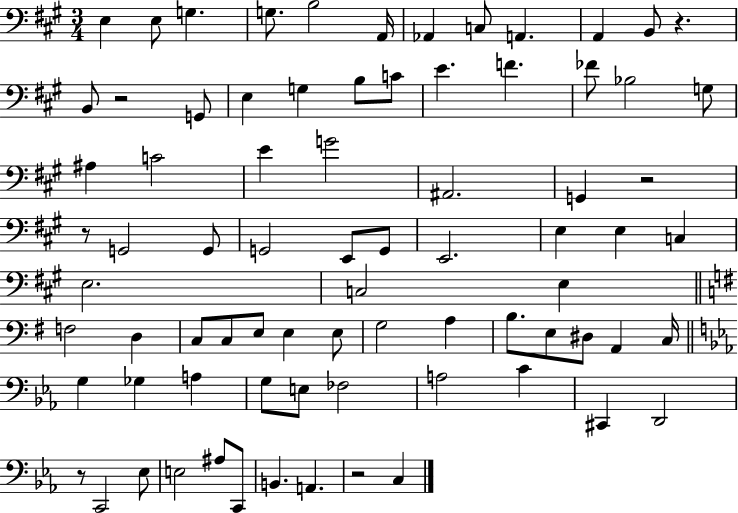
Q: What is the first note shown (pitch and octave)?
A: E3